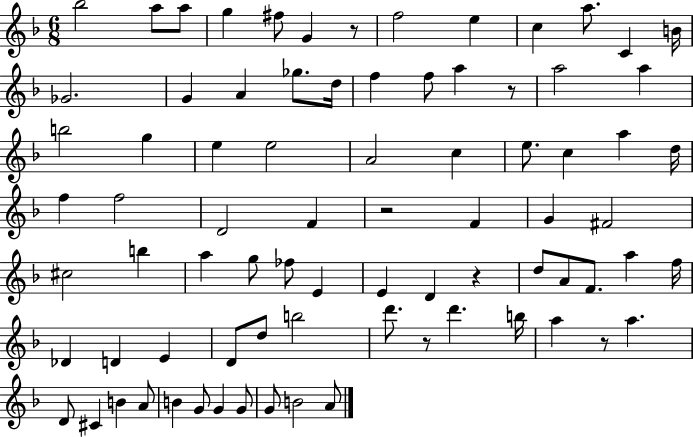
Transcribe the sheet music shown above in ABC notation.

X:1
T:
M:6/8
L:1/8
K:F
b4 a a | g2 ^f G2 z | f4 e2 | c2 a3/2 C2 =B/2 |
_G6 | G2 A2 _g3/2 d/2 | f2 f a2 z | a4 a2 |
=b4 g2 | e2 e4 | A4 c2 | e3/2 c2 a2 d/2 |
f2 f4 | D4 F2 | z4 F2 | G2 ^F4 |
^c4 =b2 | a2 g _f E2 | E2 D2 z2 | d A F3/2 a2 f/2 |
_D2 =D2 E2 | D d =b4 | d'3/2 z d'3 =b/2 | a2 z a3 |
D ^C2 =B2 A | =B2 G G2 G | G =B4 A |]